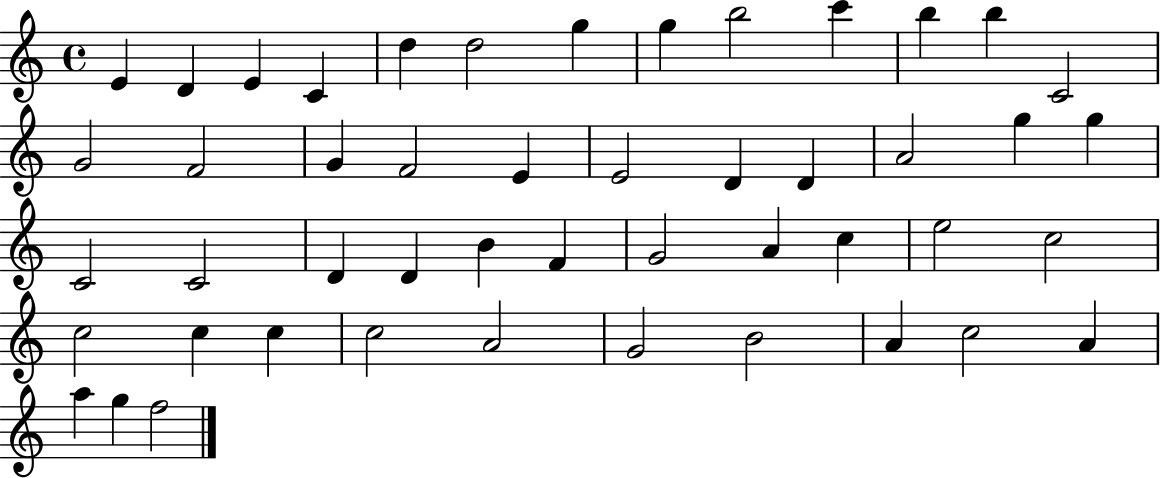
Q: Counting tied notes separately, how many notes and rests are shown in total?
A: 48